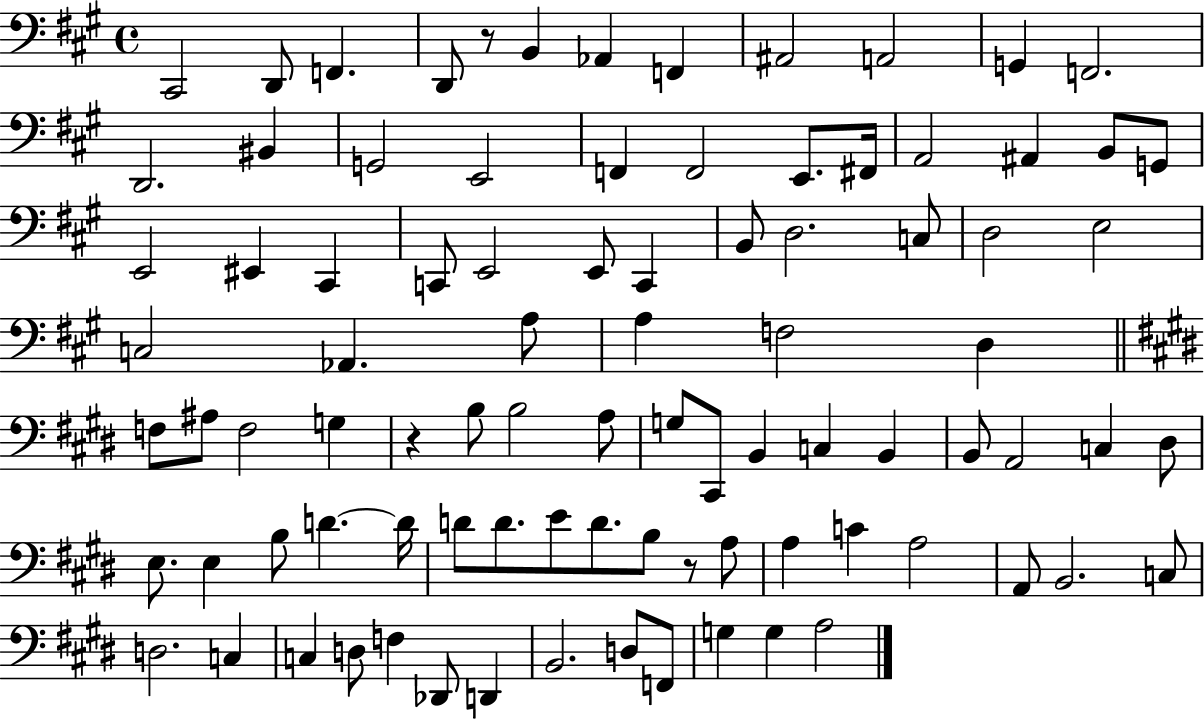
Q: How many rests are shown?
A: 3